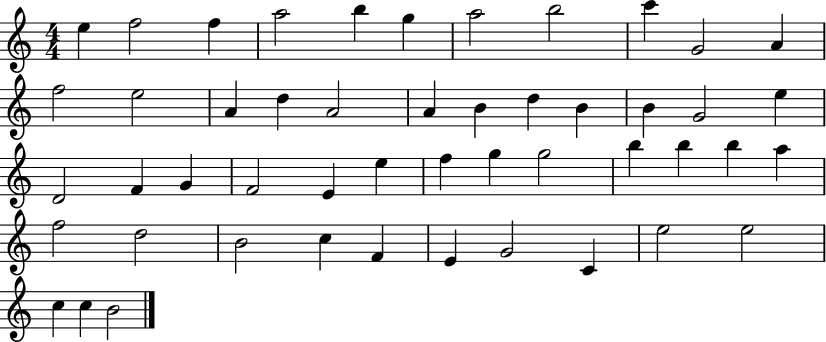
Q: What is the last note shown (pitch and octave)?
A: B4